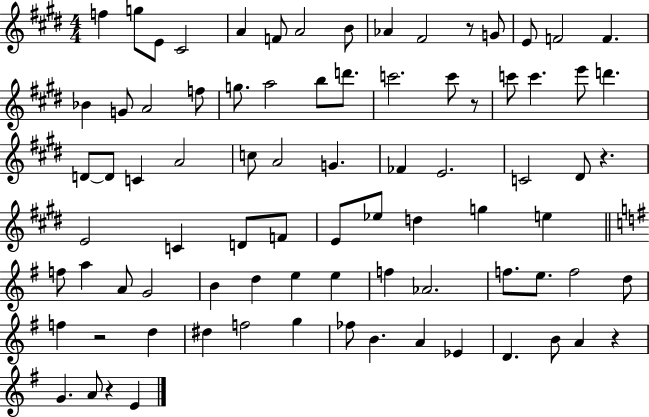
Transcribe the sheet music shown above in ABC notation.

X:1
T:
M:4/4
L:1/8
K:E
=f2 =g E C4 | A2 =F A4 B | _A2 F4 z =G | E =F4 =F3 |
_B2 =G A4 =f | =g3/2 a4 b =d'3/2 | =c'6 =c' z | =c' =c'3 e' =d'3 |
=D- =D =C2 A4 | =c A4 =G3 | _F2 E6 | =C4 D z3 |
E4 =C2 =D =F | E _e =d2 =g2 =e2 ||
K:Em
=f a2 A G4 | B2 d2 e2 e2 | =f2 _A6 | =f3/2 e3/2 =f4 d |
=f2 z4 d2 | ^d2 =f4 g2 | _f B3 A2 _E2 | D3 B A2 z2 |
G3 A z2 E2 |]